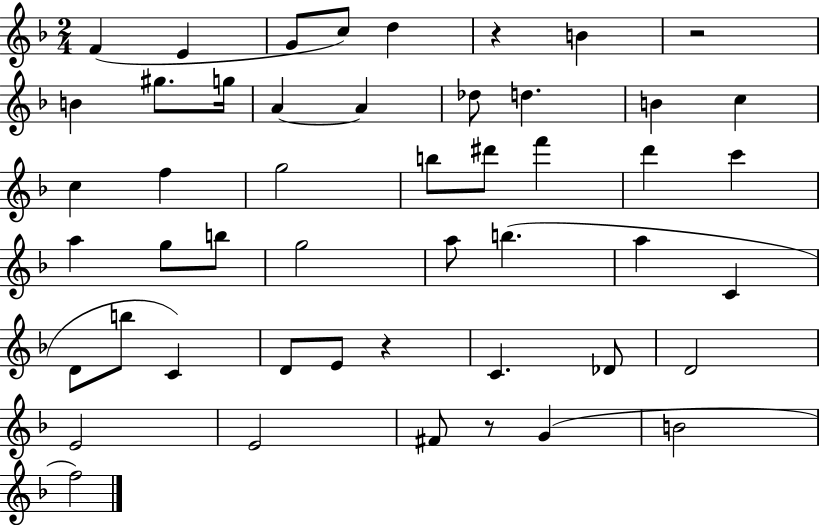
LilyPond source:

{
  \clef treble
  \numericTimeSignature
  \time 2/4
  \key f \major
  f'4( e'4 | g'8 c''8) d''4 | r4 b'4 | r2 | \break b'4 gis''8. g''16 | a'4~ a'4 | des''8 d''4. | b'4 c''4 | \break c''4 f''4 | g''2 | b''8 dis'''8 f'''4 | d'''4 c'''4 | \break a''4 g''8 b''8 | g''2 | a''8 b''4.( | a''4 c'4 | \break d'8 b''8 c'4) | d'8 e'8 r4 | c'4. des'8 | d'2 | \break e'2 | e'2 | fis'8 r8 g'4( | b'2 | \break f''2) | \bar "|."
}